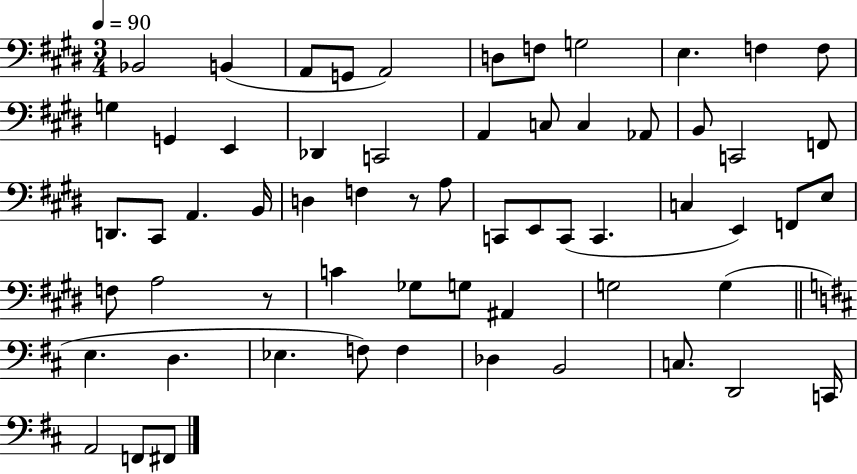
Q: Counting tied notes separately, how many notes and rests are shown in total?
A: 61